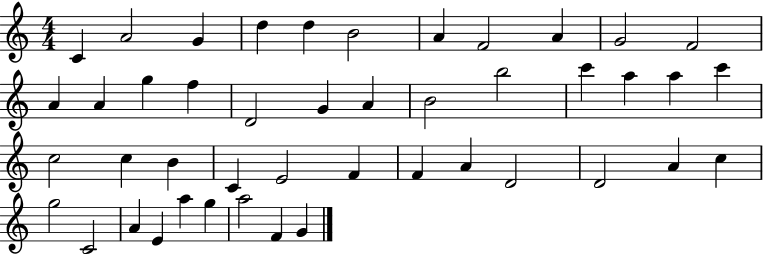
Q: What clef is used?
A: treble